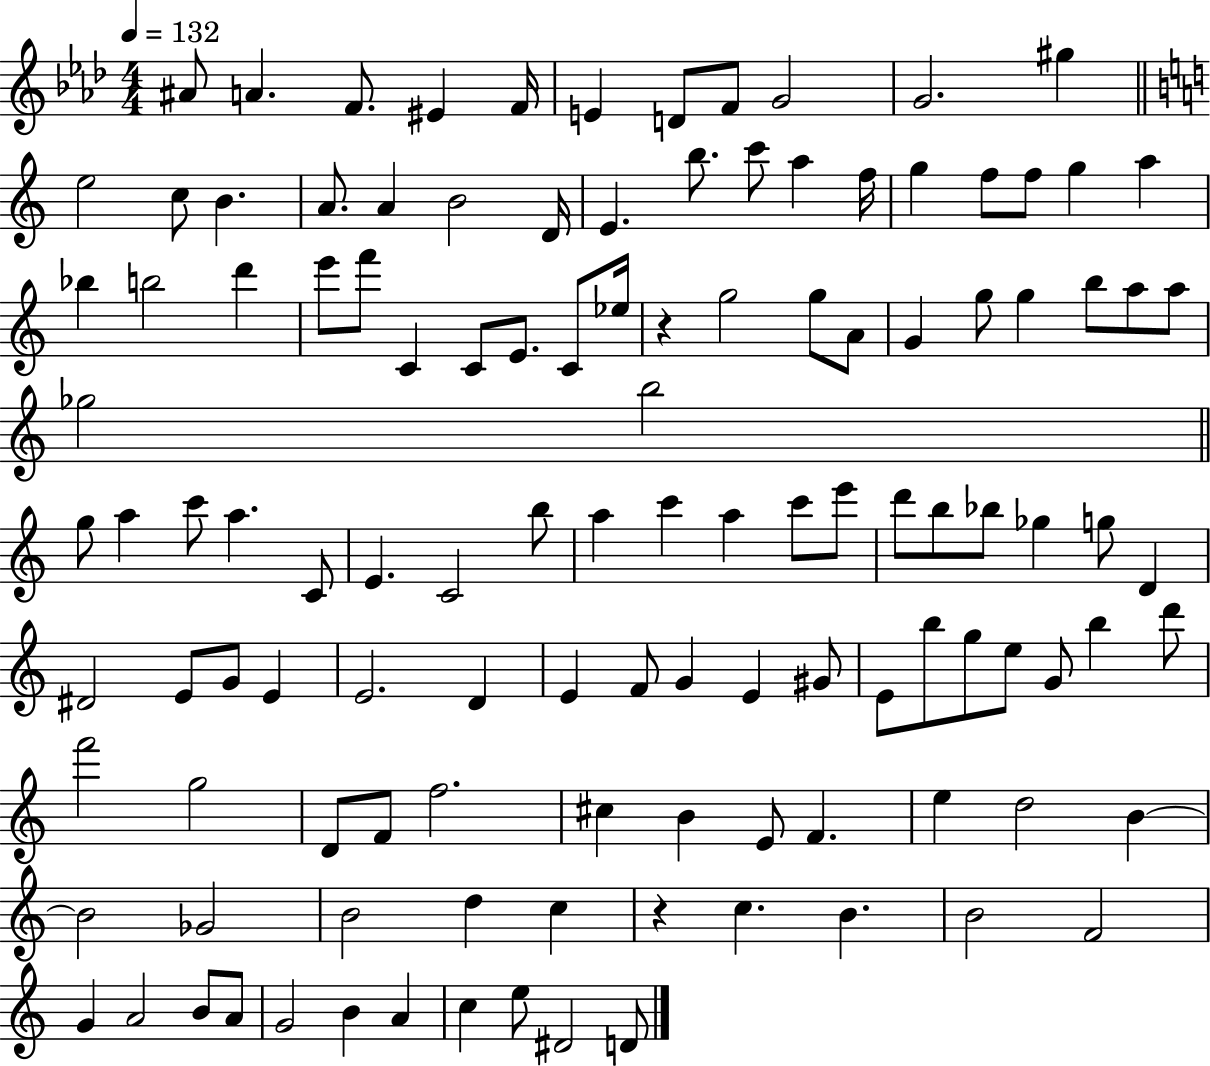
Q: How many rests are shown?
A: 2